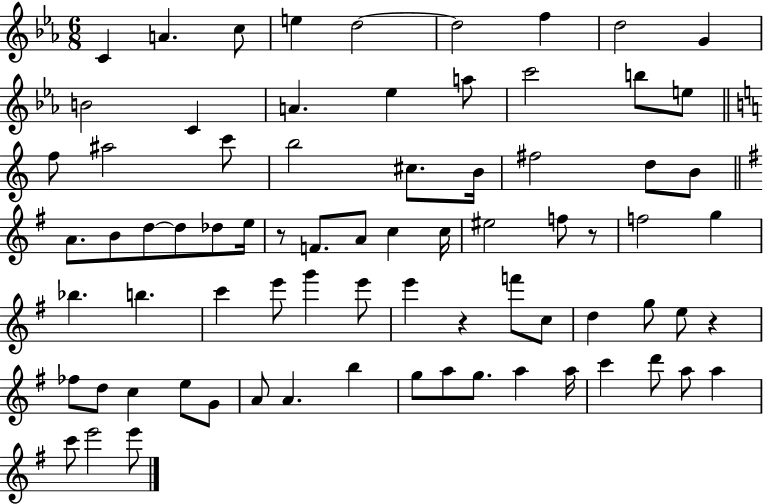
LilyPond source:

{
  \clef treble
  \numericTimeSignature
  \time 6/8
  \key ees \major
  c'4 a'4. c''8 | e''4 d''2~ | d''2 f''4 | d''2 g'4 | \break b'2 c'4 | a'4. ees''4 a''8 | c'''2 b''8 e''8 | \bar "||" \break \key c \major f''8 ais''2 c'''8 | b''2 cis''8. b'16 | fis''2 d''8 b'8 | \bar "||" \break \key g \major a'8. b'8 d''8~ d''8 des''8 e''16 | r8 f'8. a'8 c''4 c''16 | eis''2 f''8 r8 | f''2 g''4 | \break bes''4. b''4. | c'''4 e'''8 g'''4 e'''8 | e'''4 r4 f'''8 c''8 | d''4 g''8 e''8 r4 | \break fes''8 d''8 c''4 e''8 g'8 | a'8 a'4. b''4 | g''8 a''8 g''8. a''4 a''16 | c'''4 d'''8 a''8 a''4 | \break c'''8 e'''2 e'''8 | \bar "|."
}